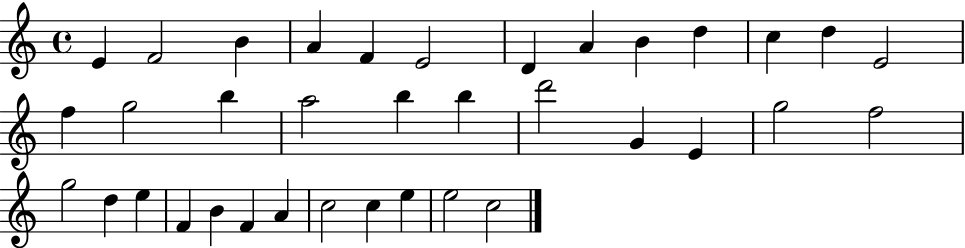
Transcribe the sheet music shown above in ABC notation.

X:1
T:
M:C
L:1/8
K:C
E2 F4 B2 | A2 F2 E4 | D2 A2 B2 d2 | c2 d2 E4 |
f2 g4 b2 | a4 b2 b2 | d'4 G2 E2 | g4 f4 |
g4 d2 e2 | F2 B2 F2 A2 | c4 c2 e2 | e4 c4 |]